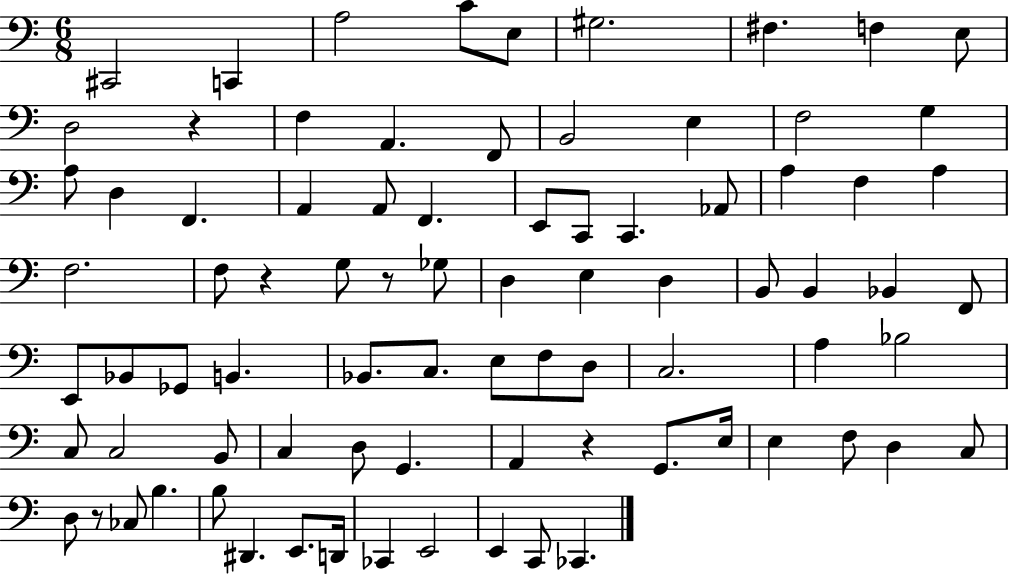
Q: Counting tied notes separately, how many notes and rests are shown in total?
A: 83